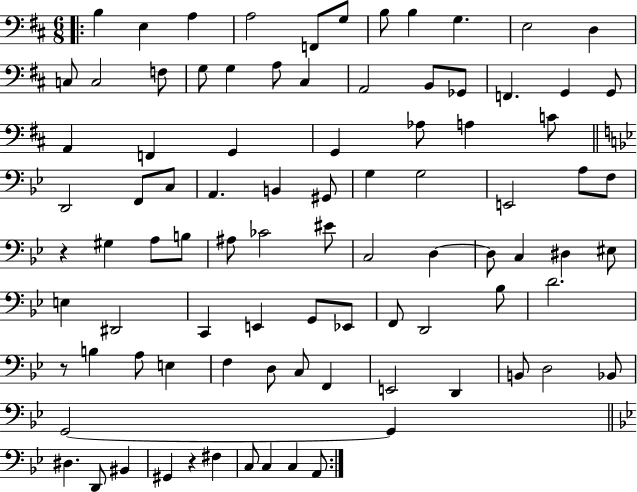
{
  \clef bass
  \numericTimeSignature
  \time 6/8
  \key d \major
  \repeat volta 2 { \bar ".|:" b4 e4 a4 | a2 f,8 g8 | b8 b4 g4. | e2 d4 | \break c8 c2 f8 | g8 g4 a8 cis4 | a,2 b,8 ges,8 | f,4. g,4 g,8 | \break a,4 f,4 g,4 | g,4 aes8 a4 c'8 | \bar "||" \break \key g \minor d,2 f,8 c8 | a,4. b,4 gis,8 | g4 g2 | e,2 a8 f8 | \break r4 gis4 a8 b8 | ais8 ces'2 eis'8 | c2 d4~ | d8 c4 dis4 eis8 | \break e4 dis,2 | c,4 e,4 g,8 ees,8 | f,8 d,2 bes8 | d'2. | \break r8 b4 a8 e4 | f4 d8 c8 f,4 | e,2 d,4 | b,8 d2 bes,8 | \break g,2~ g,4 | \bar "||" \break \key bes \major dis4. d,8 bis,4 | gis,4 r4 fis4 | c8 c4 c4 a,8 | }
}